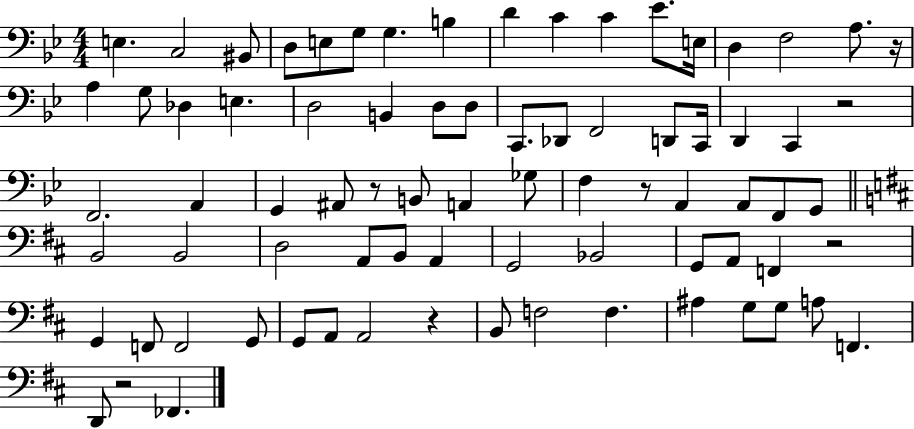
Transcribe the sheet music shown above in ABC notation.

X:1
T:
M:4/4
L:1/8
K:Bb clef=bass
=E,3 C,4 ^B,, | D, =E, G, G,3 =B,2 | D2 C2 C2 E3/2 =E,/2 | D,2 F,4 A,3/2 z/2 |
A,2 G, _D,2 =E,3 | D,4 =B,,2 D, D, | C,,3/2 _D,, F,,4 =D,, C,,/2 | D,,2 C,,2 z4 |
F,,6 A,,2 | G,,2 ^A,, z =B,, =A,,2 _G, | F,2 z A,,2 A,, F,, G,, ||
K:Bm clef=bass
B,,4 B,,4 | D,4 A,, B,, A,,2 | G,,4 _B,,4 | G,, A,, =F,,2 z4 |
G,,2 =F,, =F,,4 G,, | G,, A,, A,,4 z2 | B,, =F,4 =F,3 | ^A,2 G, G, =A, =F,,3 |
D,, z4 _F,,3 |]